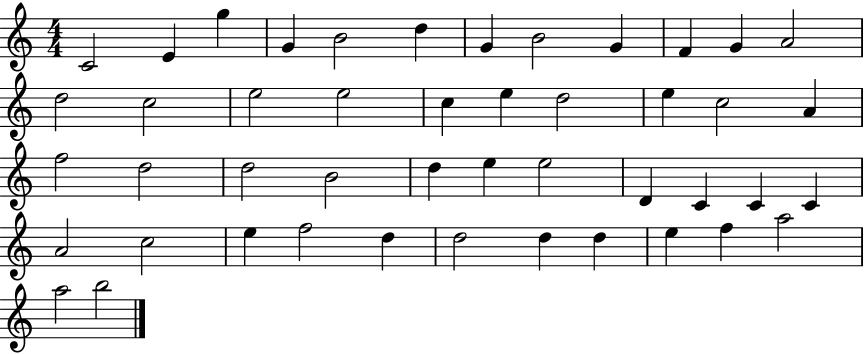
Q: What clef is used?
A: treble